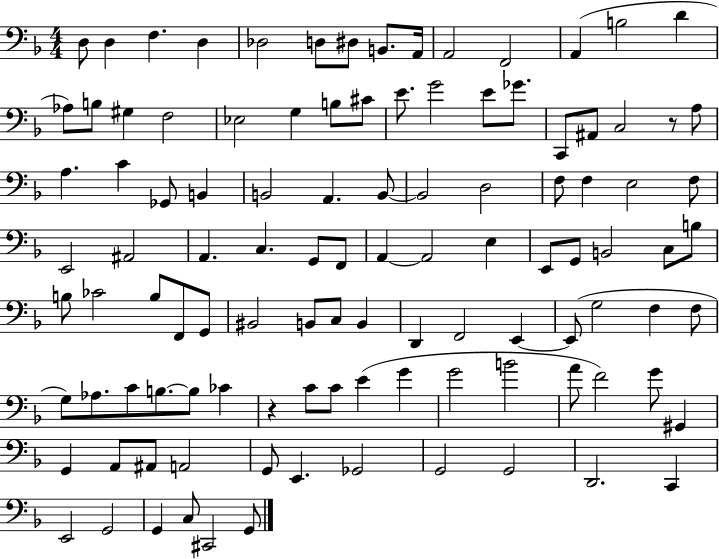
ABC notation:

X:1
T:
M:4/4
L:1/8
K:F clef=bass
D, D,2 F,3 D,2 | _D,4 =D, ^D, =B,,3/2 A,,/2 | A,,4 F,,4 | (A,,2 =B,4 D2 |
_A,) =B, ^G,2 F,4 | _E,4 G,2 =B, ^C | E3/2 G4 E _G3/2 | C,, ^A,, C,4 z =A, |
A,3 C2 _G,, =B,,2 | =B,,4 A,,3 =B,,- | =B,,4 D,4 | F, F,2 E,4 F, |
E,,4 ^A,,4 | A,,3 C,3 G,, F,, | A,,2- A,,4 E,2 | E,, G,, =B,,4 C, =B, |
=B, _C4 =B, F,, G,, | ^B,,4 =B,, C, =B,,2 | D,,2 F,,4 E,,2- | (E,, G,4 F,2 F, |
G,) _A,3/2 C =B,3/2- =B, _C2 | z2 C C (E2 G2 | G4 =B4 | A F4) G ^G,,2 |
G,,2 A,, ^A,, =A,,4 | G,, E,,3 _G,,4 | G,,4 G,,4 | D,,6 C,,2 |
E,,4 G,,4 | G,,2 C, ^C,,4 G,, |]